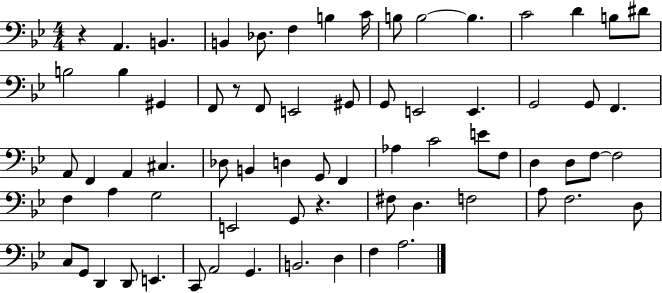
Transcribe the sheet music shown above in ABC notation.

X:1
T:
M:4/4
L:1/8
K:Bb clef=bass
z2 A,,3 =B,,3 | =B,,2 _D,3/2 F,2 =B,2 C/2 | =B, =B,4- =B,3 | C4 D2 =B, ^D |
=B,4 =B,2 ^G,,2 | F,, z F,, =E,,4 ^G,, | G,, =E,,4 =E,,3 | G,,4 G,, F,,3 |
A,, F,,2 A,,2 ^C,3 | _D, =B,,2 =D,2 G,, F,,2 | _A,2 C4 =E F, | D,2 D, F,- F,4 |
F,2 A,2 G,4 | =E,,4 G,, z3 | ^F, D,3 =F,4 | A, F,6 D, |
C, G,, D,,2 D,, =E,,3 | C,, A,,4 G,,3 | =B,,6 D,2 | F,2 A,6 |]